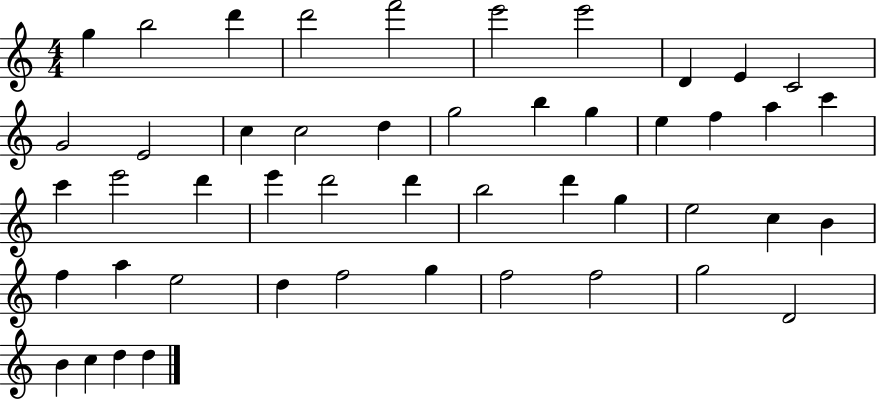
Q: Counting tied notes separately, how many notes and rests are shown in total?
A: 48